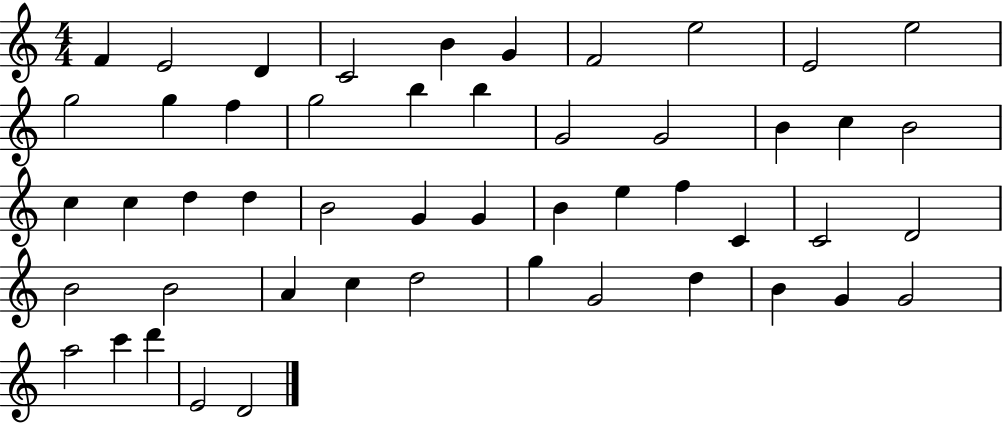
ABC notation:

X:1
T:
M:4/4
L:1/8
K:C
F2 E4 D2 | C4 B2 G2 | F4 e4 | E4 e4 |
g4 g2 f2 | g4 b2 b2 | G4 G4 | B2 c2 B4 |
c2 c2 d2 d2 | B4 G2 G2 | B2 e2 f2 C2 | C4 D4 |
B4 B4 | A2 c2 d4 | g2 G4 d2 | B2 G2 G4 |
a4 c'2 d'2 | E4 D4 |]